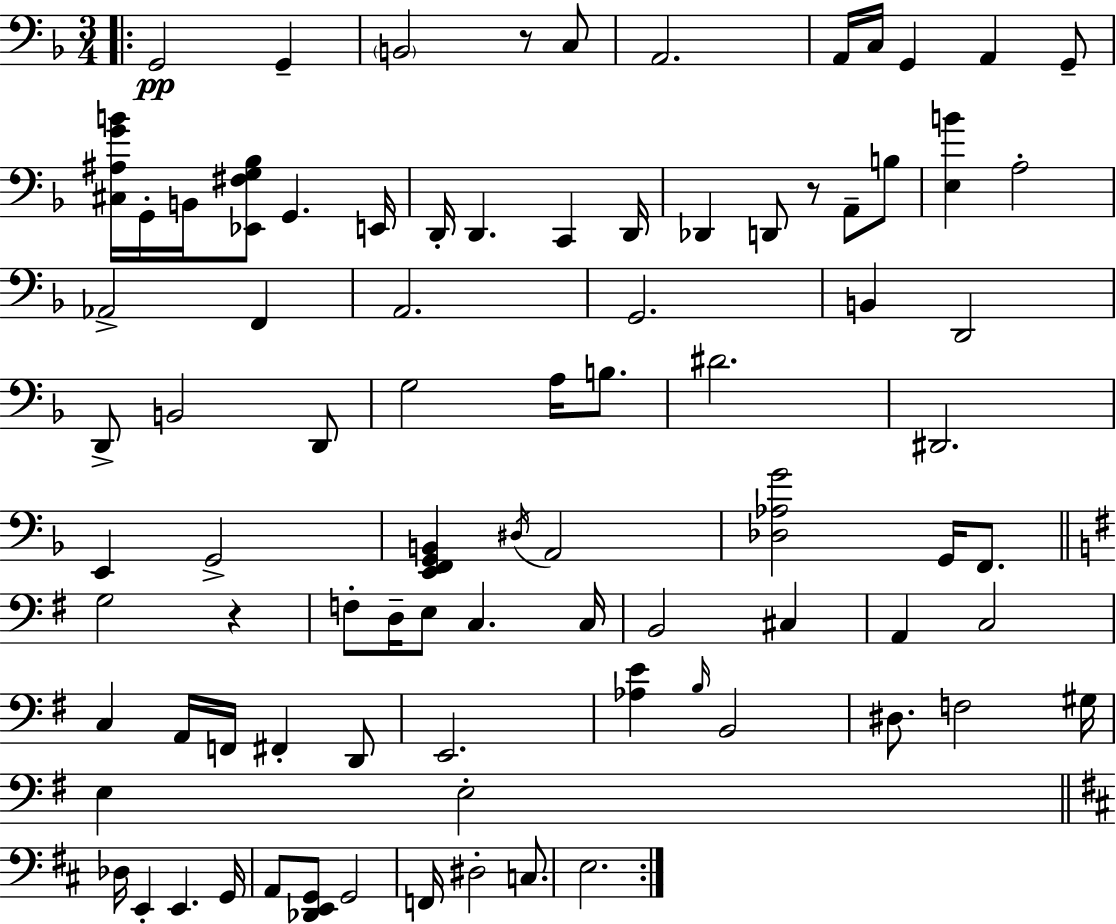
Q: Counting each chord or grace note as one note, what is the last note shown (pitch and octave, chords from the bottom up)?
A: E3